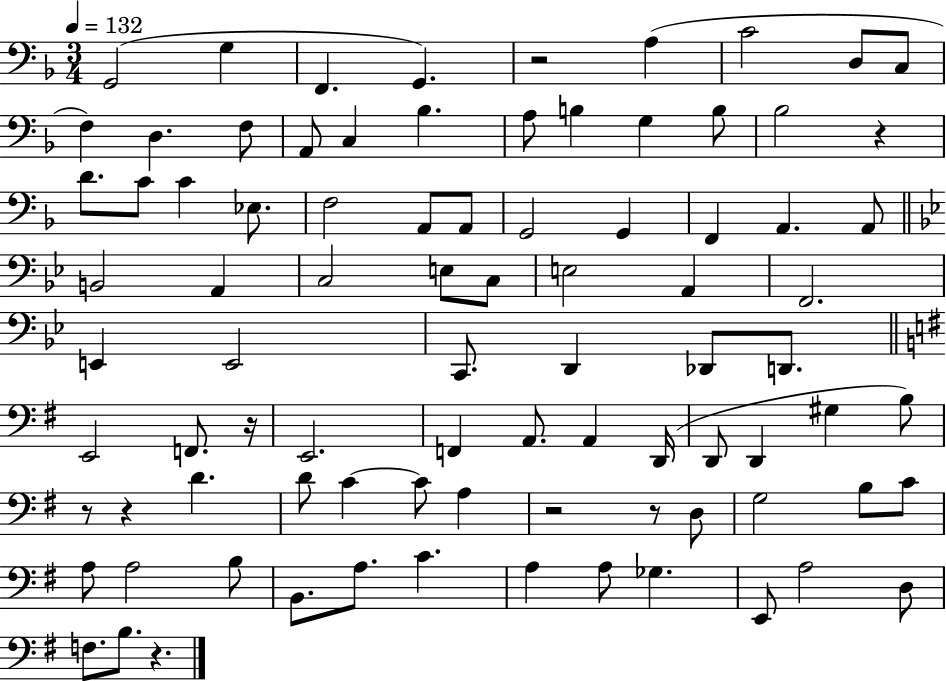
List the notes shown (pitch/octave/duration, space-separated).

G2/h G3/q F2/q. G2/q. R/h A3/q C4/h D3/e C3/e F3/q D3/q. F3/e A2/e C3/q Bb3/q. A3/e B3/q G3/q B3/e Bb3/h R/q D4/e. C4/e C4/q Eb3/e. F3/h A2/e A2/e G2/h G2/q F2/q A2/q. A2/e B2/h A2/q C3/h E3/e C3/e E3/h A2/q F2/h. E2/q E2/h C2/e. D2/q Db2/e D2/e. E2/h F2/e. R/s E2/h. F2/q A2/e. A2/q D2/s D2/e D2/q G#3/q B3/e R/e R/q D4/q. D4/e C4/q C4/e A3/q R/h R/e D3/e G3/h B3/e C4/e A3/e A3/h B3/e B2/e. A3/e. C4/q. A3/q A3/e Gb3/q. E2/e A3/h D3/e F3/e. B3/e. R/q.